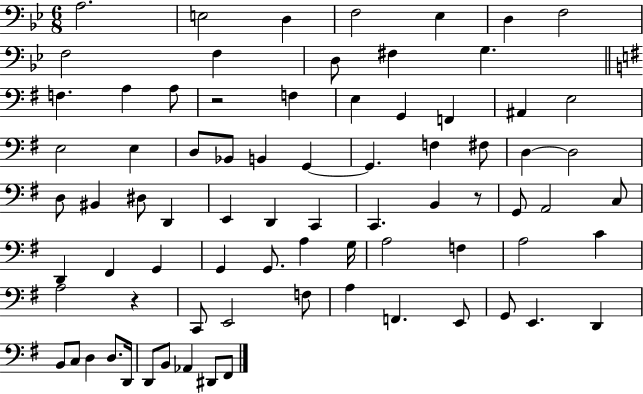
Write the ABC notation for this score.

X:1
T:
M:6/8
L:1/8
K:Bb clef=bass
A,6 | =E,4 D,2 | F,4 E,2 | D,2 F,4 |
F,4 F,2 | D, ^F,2 G,3 ||
K:Em clef=bass
=F,3 A,2 A, | z4 =F,2 | E,2 G,,2 =F,,2 | ^A,,2 E,4 |
E,4 E,2 | D, _B,, =B,,2 G,,2- | G,,3 =F,2 ^F, | D,2- D,4 |
D, ^B,,2 ^D, =D,,2 | E,,2 D,,2 C,,2 | C,,3 B,,2 z | G,, A,,4 C, |
D,,2 F,,2 G,,2 | G,,2 G,,3/2 A,2 G,/2 | A,4 =F,2 | A,4 C2 |
A,4 z2 | C,, E,,4 =F, | A,2 =F,,3 E,, | G,, E,,3 D,,2 |
B,, C, D,2 D,3/2 D,,/2 | D,, B,, _A,,2 ^D,, F,, |]